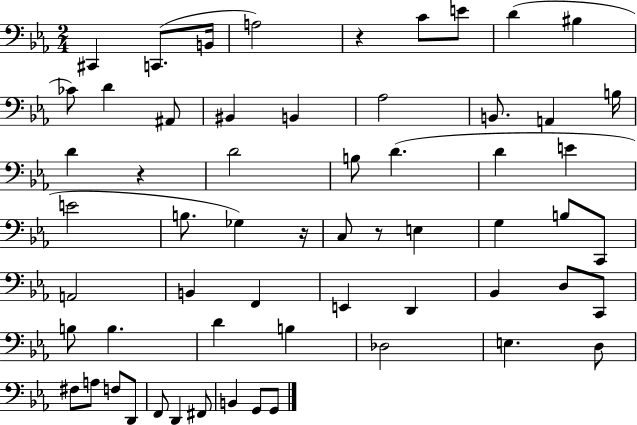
C#2/q C2/e. B2/s A3/h R/q C4/e E4/e D4/q B#3/q Cb4/e D4/q A#2/e B#2/q B2/q Ab3/h B2/e. A2/q B3/s D4/q R/q D4/h B3/e D4/q. D4/q E4/q E4/h B3/e. Gb3/q R/s C3/e R/e E3/q G3/q B3/e C2/e A2/h B2/q F2/q E2/q D2/q Bb2/q D3/e C2/e B3/e B3/q. D4/q B3/q Db3/h E3/q. D3/e F#3/e A3/e F3/e D2/e F2/e D2/q F#2/e B2/q G2/e G2/e